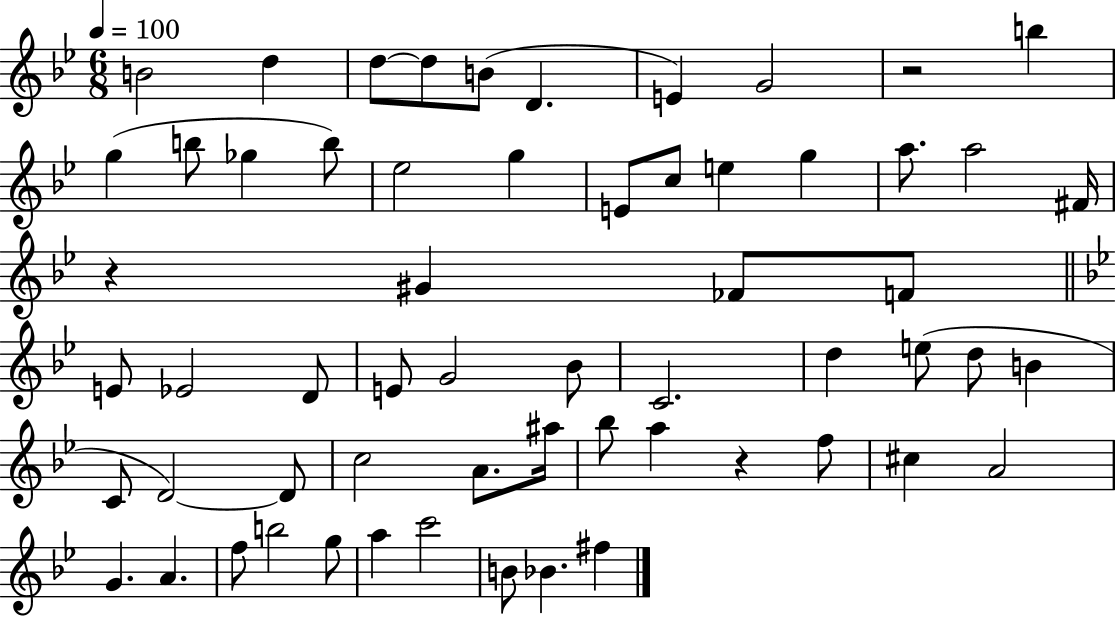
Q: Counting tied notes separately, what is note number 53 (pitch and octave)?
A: A5